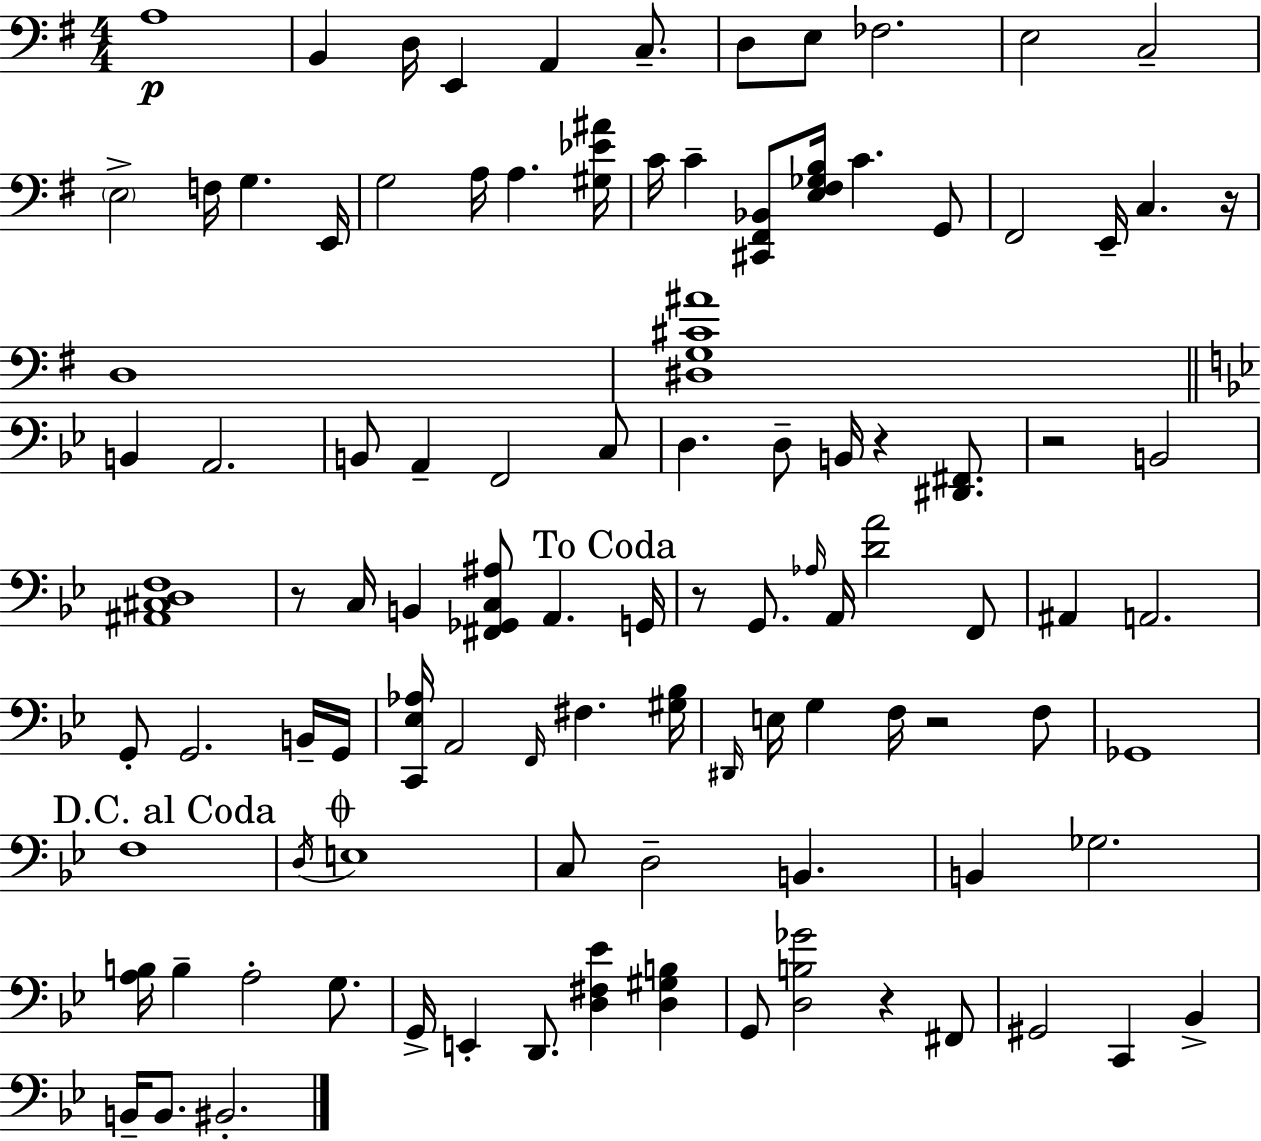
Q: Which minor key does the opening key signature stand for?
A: E minor